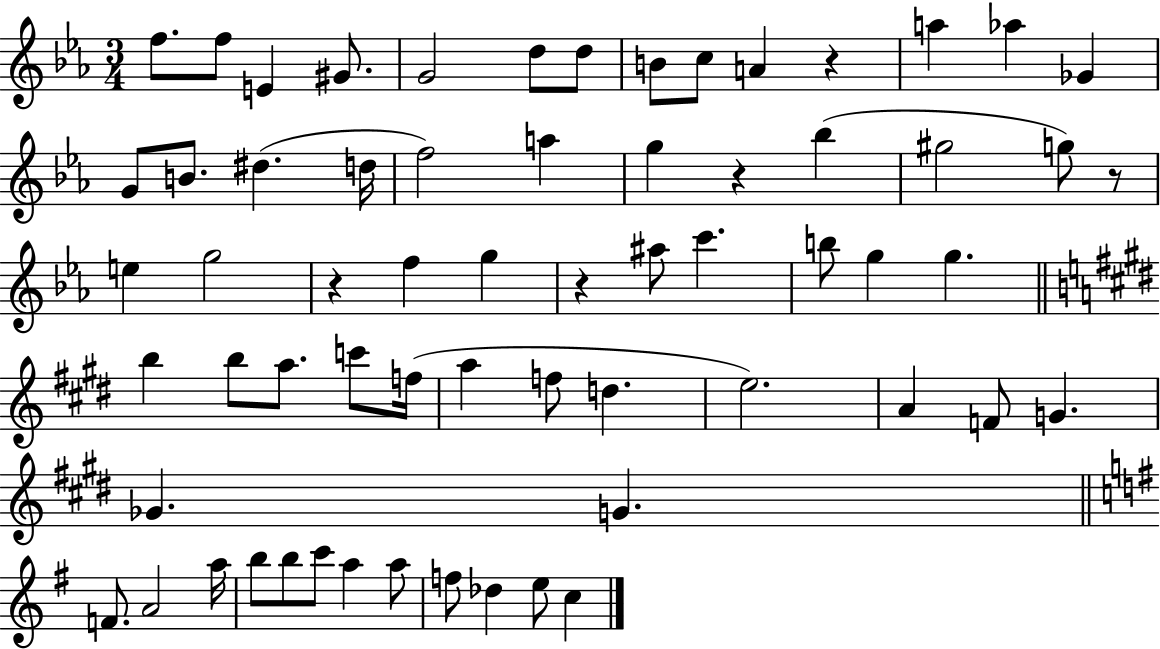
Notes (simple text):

F5/e. F5/e E4/q G#4/e. G4/h D5/e D5/e B4/e C5/e A4/q R/q A5/q Ab5/q Gb4/q G4/e B4/e. D#5/q. D5/s F5/h A5/q G5/q R/q Bb5/q G#5/h G5/e R/e E5/q G5/h R/q F5/q G5/q R/q A#5/e C6/q. B5/e G5/q G5/q. B5/q B5/e A5/e. C6/e F5/s A5/q F5/e D5/q. E5/h. A4/q F4/e G4/q. Gb4/q. G4/q. F4/e. A4/h A5/s B5/e B5/e C6/e A5/q A5/e F5/e Db5/q E5/e C5/q